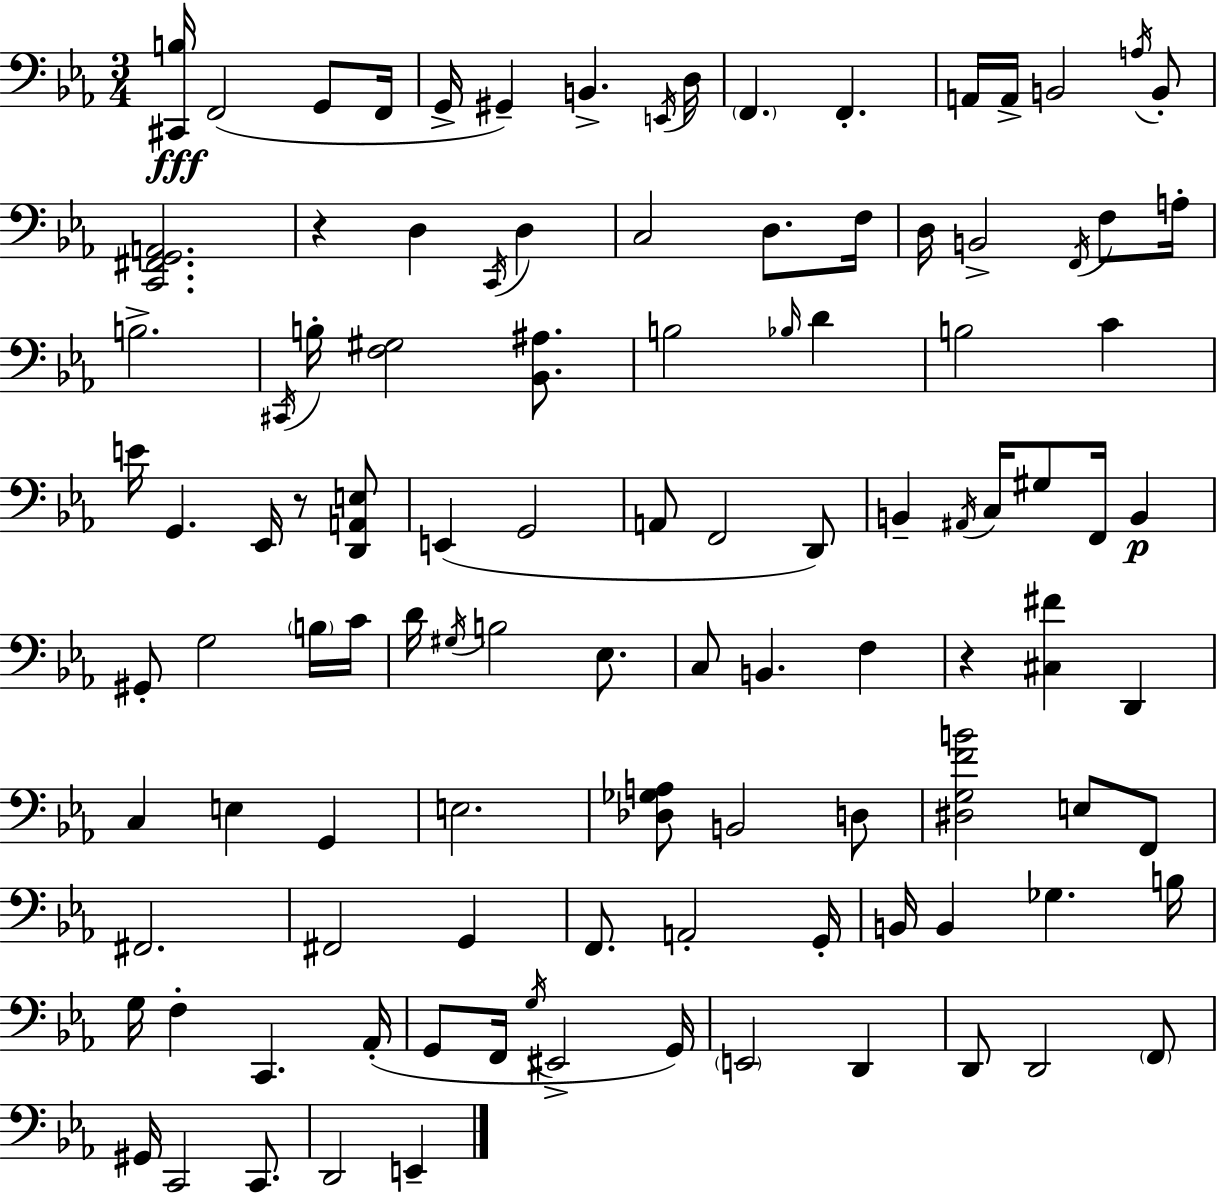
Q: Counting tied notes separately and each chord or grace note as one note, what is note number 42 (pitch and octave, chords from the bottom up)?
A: [D2,A2,E3]